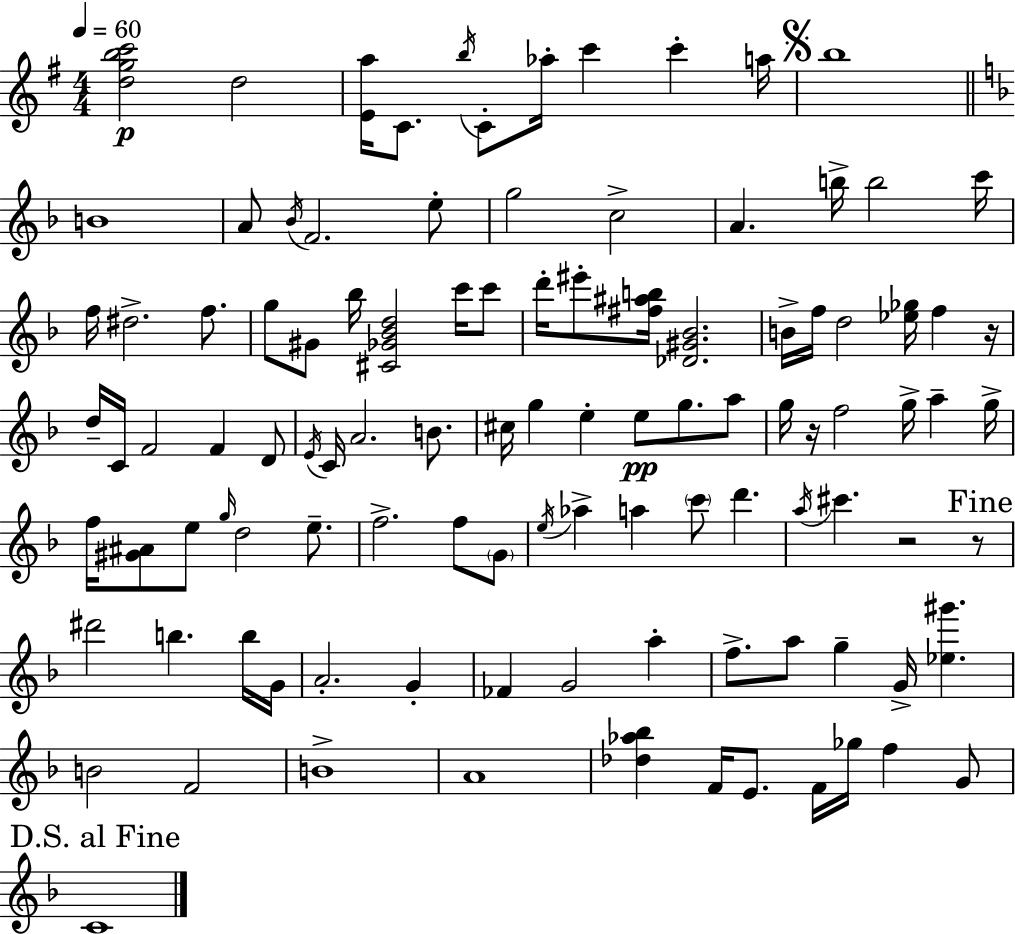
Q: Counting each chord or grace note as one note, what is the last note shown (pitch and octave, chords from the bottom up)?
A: C4